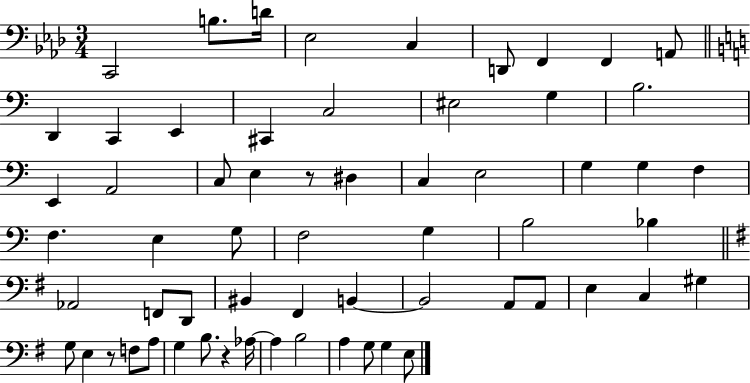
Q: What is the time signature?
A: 3/4